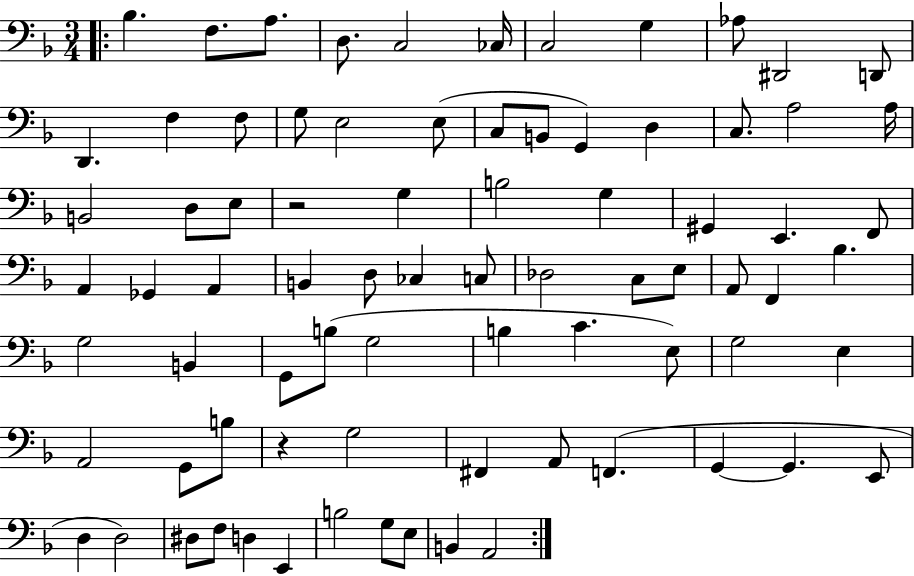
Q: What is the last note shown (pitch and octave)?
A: A2